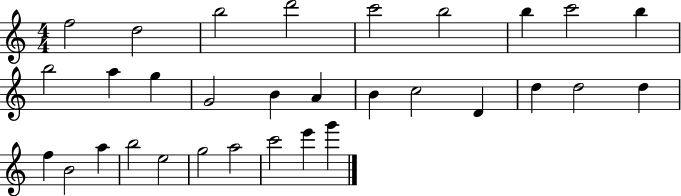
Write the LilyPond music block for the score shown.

{
  \clef treble
  \numericTimeSignature
  \time 4/4
  \key c \major
  f''2 d''2 | b''2 d'''2 | c'''2 b''2 | b''4 c'''2 b''4 | \break b''2 a''4 g''4 | g'2 b'4 a'4 | b'4 c''2 d'4 | d''4 d''2 d''4 | \break f''4 b'2 a''4 | b''2 e''2 | g''2 a''2 | c'''2 e'''4 g'''4 | \break \bar "|."
}